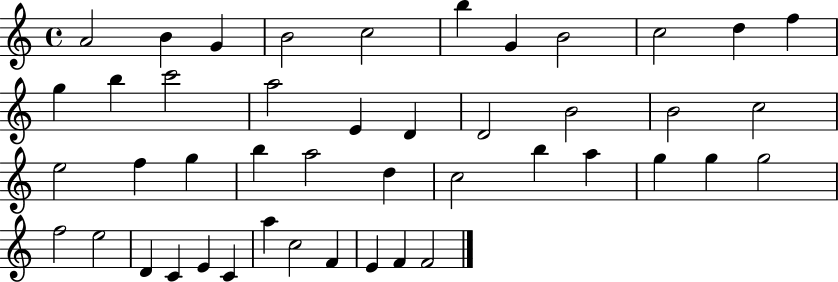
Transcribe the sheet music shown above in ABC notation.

X:1
T:
M:C
L:1/8
K:C
A4 B2 G2 | B4 c4 | b2 G2 B4 | c4 d2 f2 |
g2 b2 c'4 | a4 E2 D2 | D4 B4 | B4 c4 |
e4 f2 g2 | b2 a4 d2 | c4 b2 a2 | g2 g2 g4 |
f4 e4 | D2 C2 E2 C2 | a2 c4 F2 | E2 F2 F4 |]